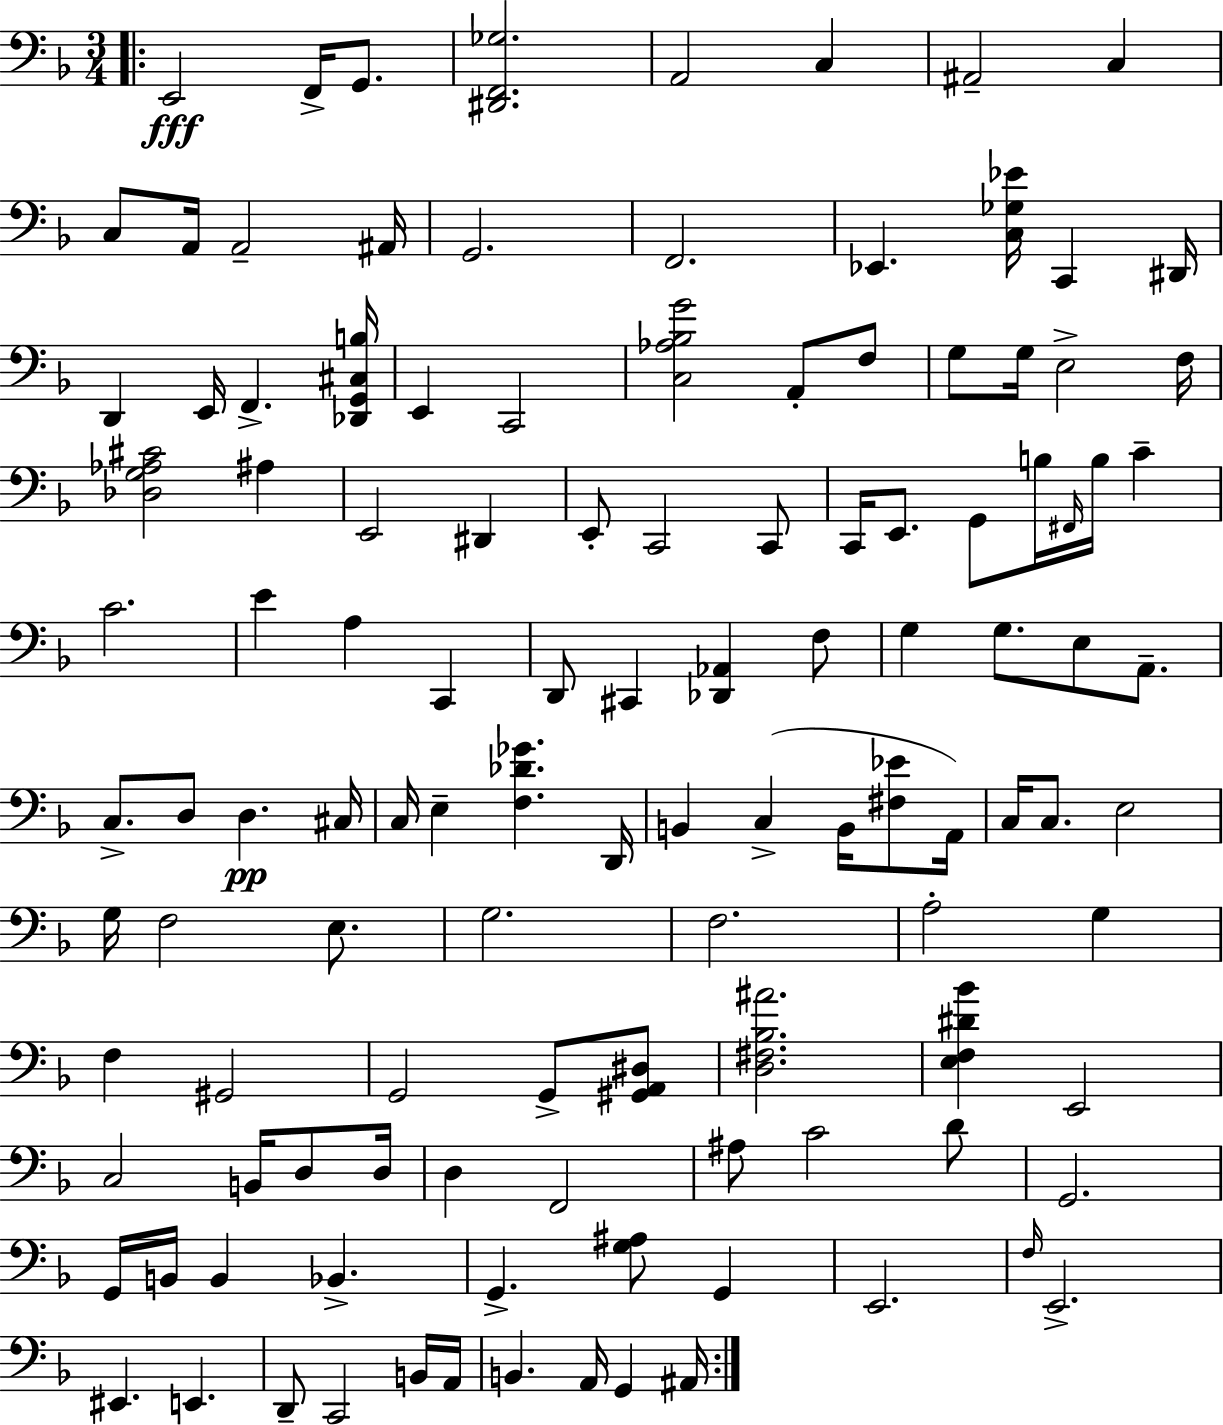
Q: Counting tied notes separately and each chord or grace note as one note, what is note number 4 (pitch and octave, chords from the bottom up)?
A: [D#2,F2,Gb3]